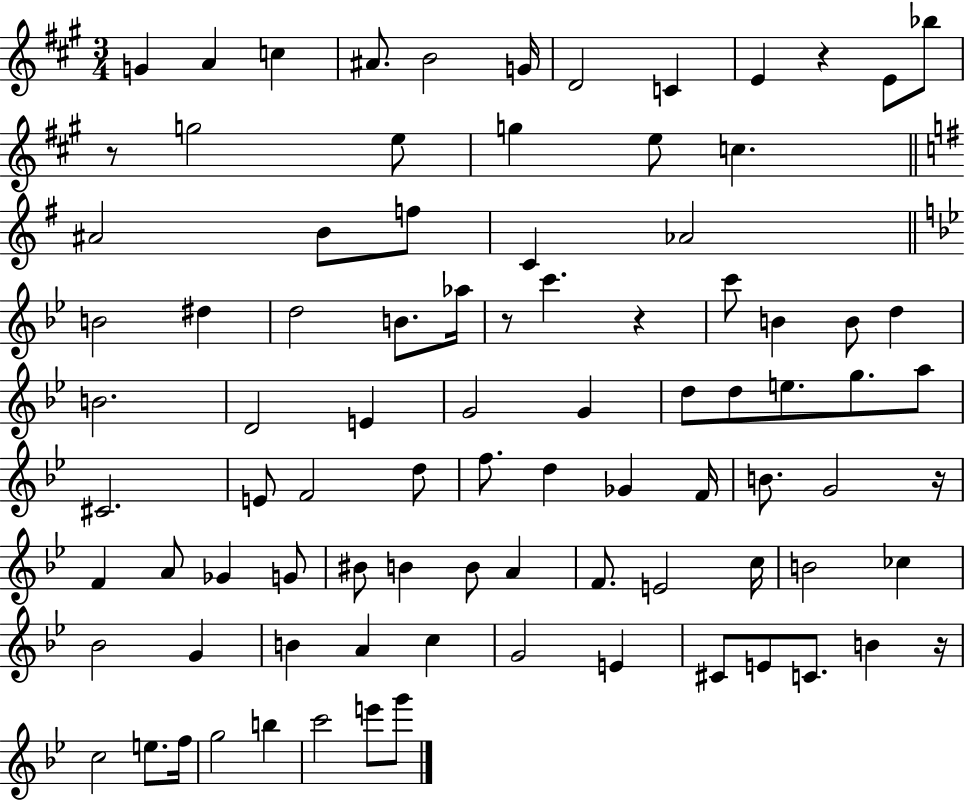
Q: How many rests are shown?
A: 6